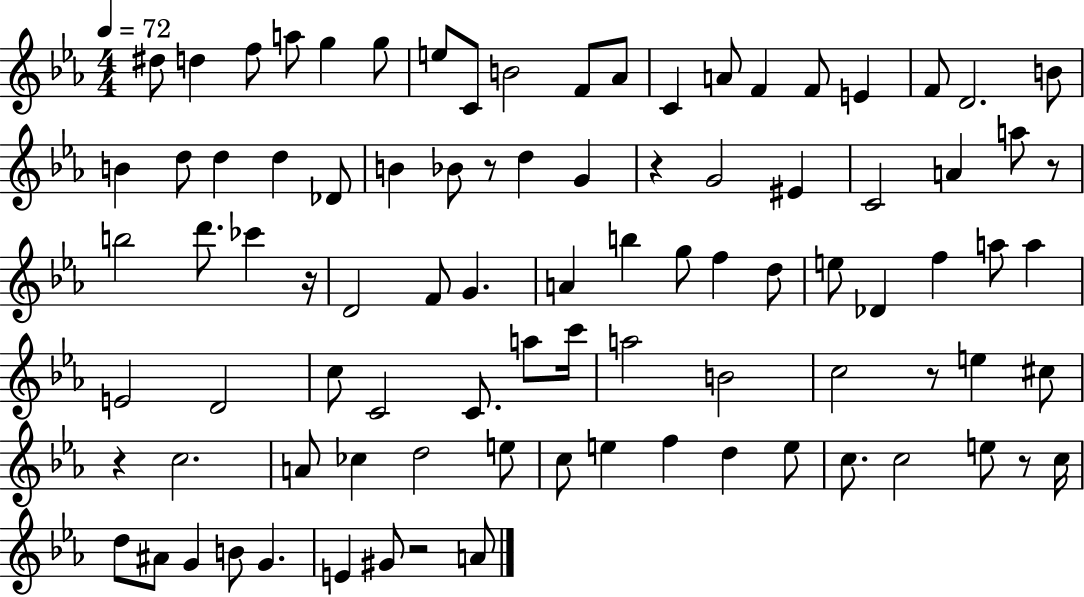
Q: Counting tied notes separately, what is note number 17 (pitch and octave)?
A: F4